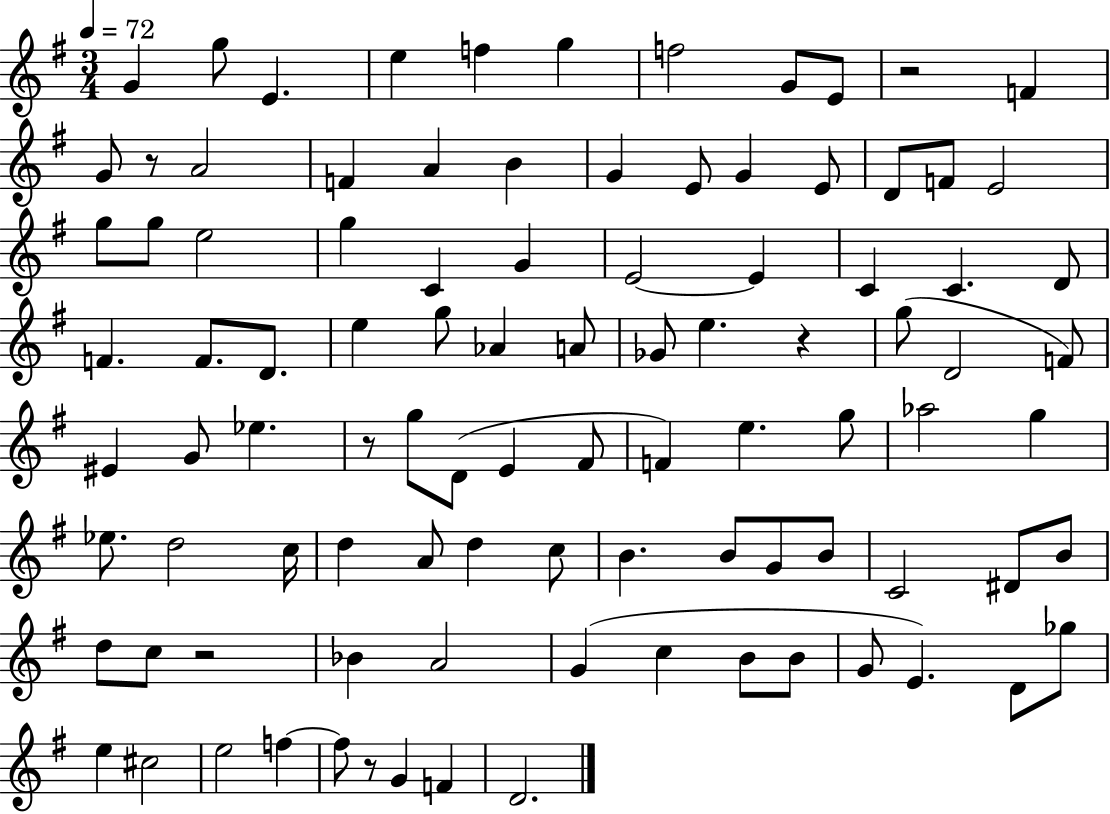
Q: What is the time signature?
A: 3/4